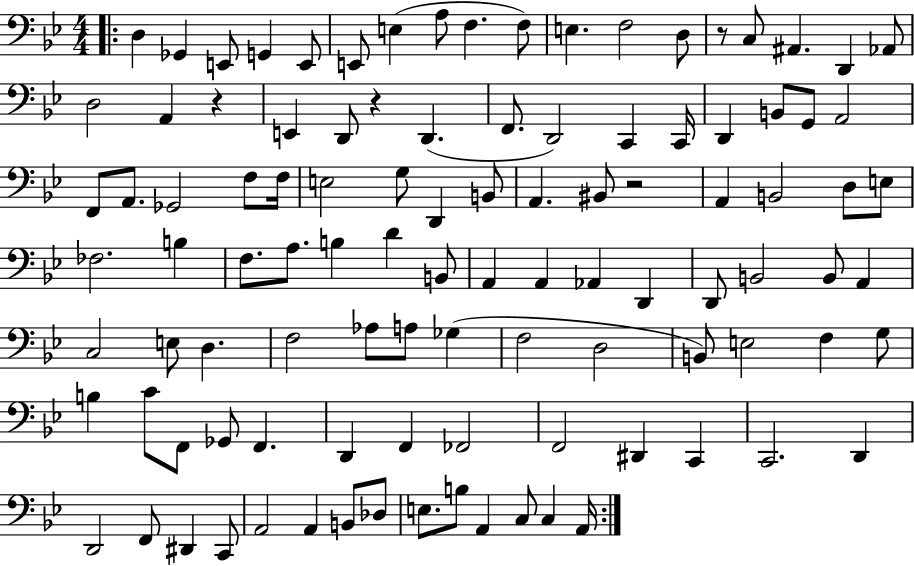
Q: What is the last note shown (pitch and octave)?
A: A2